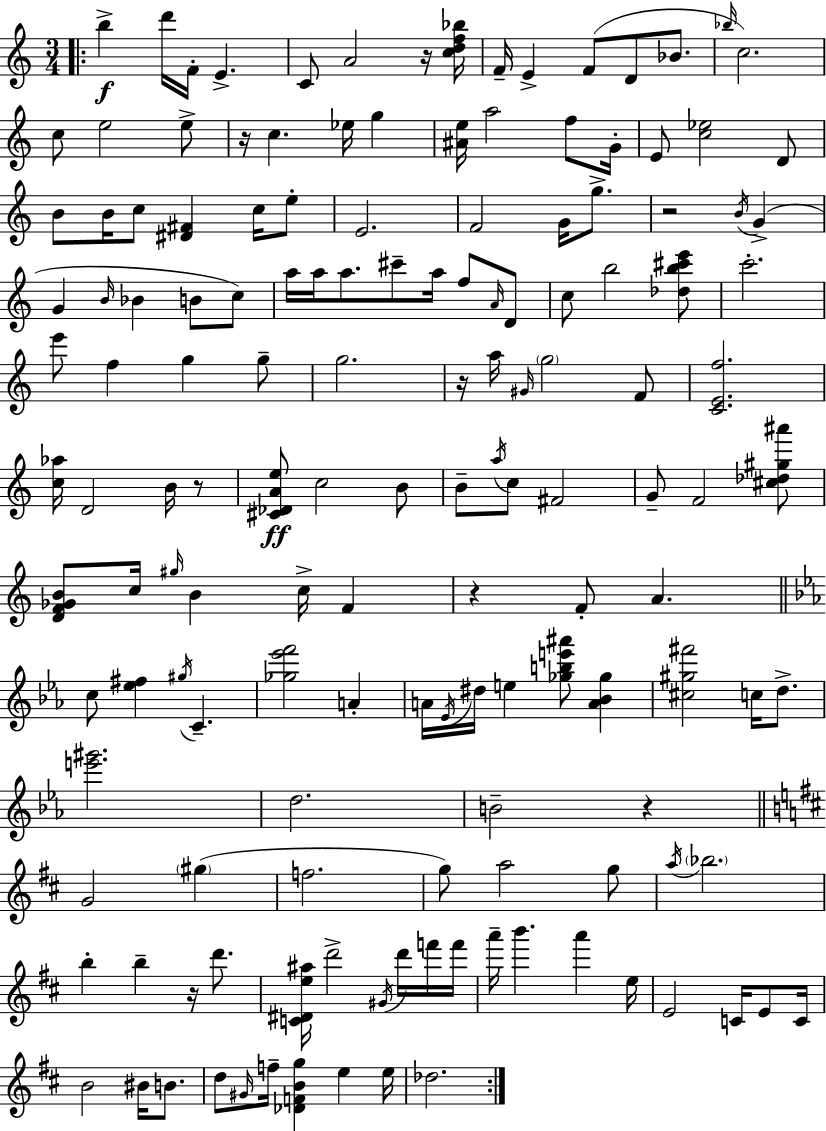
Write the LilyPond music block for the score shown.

{
  \clef treble
  \numericTimeSignature
  \time 3/4
  \key a \minor
  \repeat volta 2 { \bar ".|:" b''4->\f d'''16 f'16-. e'4.-> | c'8 a'2 r16 <c'' d'' f'' bes''>16 | f'16-- e'4-> f'8( d'8 bes'8. | \grace { bes''16 }) c''2. | \break c''8 e''2 e''8-> | r16 c''4. ees''16 g''4 | <ais' e''>16 a''2 f''8 g'16-. | e'8 <c'' ees''>2 d'8 | \break b'8 b'16 c''8 <dis' fis'>4 c''16 e''8-. | e'2. | f'2 g'16 g''8.-> | r2 \acciaccatura { b'16 } g'4->( | \break g'4 \grace { b'16 } bes'4 b'8 c''8) | a''16 a''16 a''8. cis'''8-- a''16 f''8 \grace { a'16 } d'8 | c''8 b''2 <des'' b'' cis''' e'''>8 | c'''2.-. | \break e'''8 f''4 g''4 g''8-- | g''2. | r16 a''16 \grace { gis'16 } \parenthesize g''2 f'8 | <c' e' f''>2. | \break <c'' aes''>16 d'2 b'16 r8 | <cis' des' a' e''>8\ff c''2 b'8 | b'8-- \acciaccatura { a''16 } c''8 fis'2 | g'8-- f'2 <cis'' des'' gis'' ais'''>8 | \break <d' f' ges' b'>8 c''16 \grace { gis''16 } b'4 c''16-> f'4 | r4 f'8-. a'4. | \bar "||" \break \key ees \major c''8 <ees'' fis''>4 \acciaccatura { gis''16 } c'4.-- | <ges'' ees''' f'''>2 a'4-. | a'16 \acciaccatura { ees'16 } dis''16 e''4 <ges'' b'' e''' ais'''>8 <a' bes' ges''>4 | <cis'' gis'' fis'''>2 c''16 d''8.-> | \break <e''' gis'''>2. | d''2. | b'2-- r4 | \bar "||" \break \key d \major g'2 \parenthesize gis''4( | f''2. | g''8) a''2 g''8 | \acciaccatura { a''16 } \parenthesize bes''2. | \break b''4-. b''4-- r16 d'''8. | <c' dis' e'' ais''>16 d'''2-> \acciaccatura { gis'16 } d'''16 f'''16 f'''16 | a'''16-- b'''4. a'''4 e''16 | e'2 c'16 e'8 c'16 | \break b'2 bis'16 b'8. | d''8 \grace { gis'16 } f''16-- <des' f' b' g''>4 e''4 e''16 | des''2. | }
}